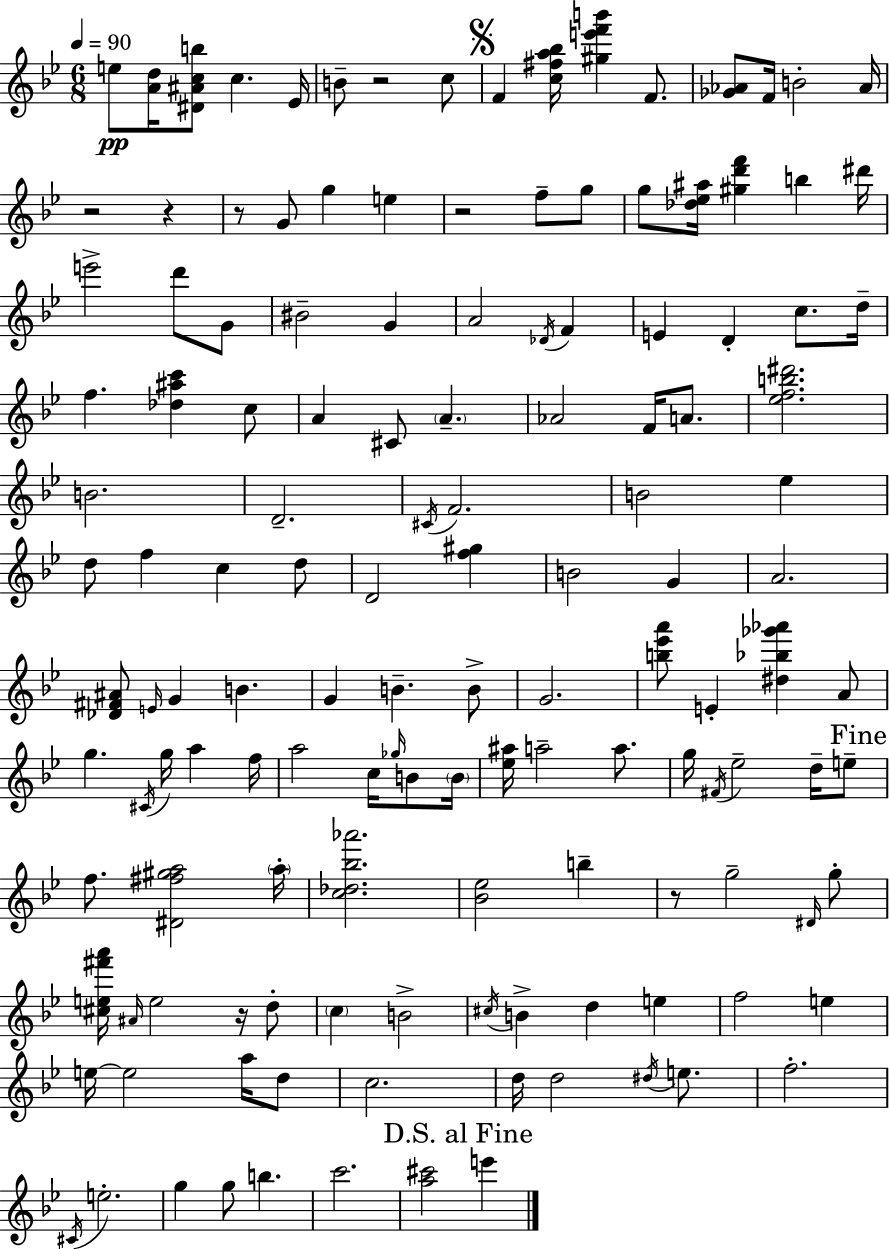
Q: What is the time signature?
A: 6/8